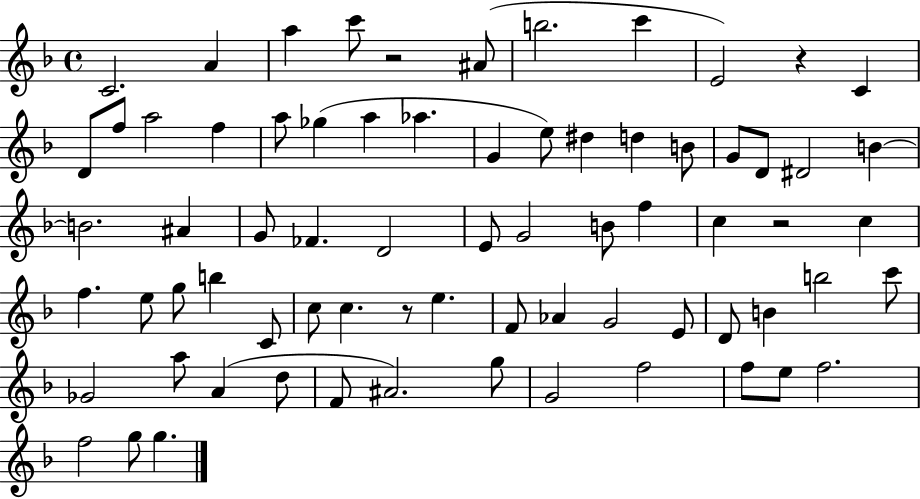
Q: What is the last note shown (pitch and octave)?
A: G5